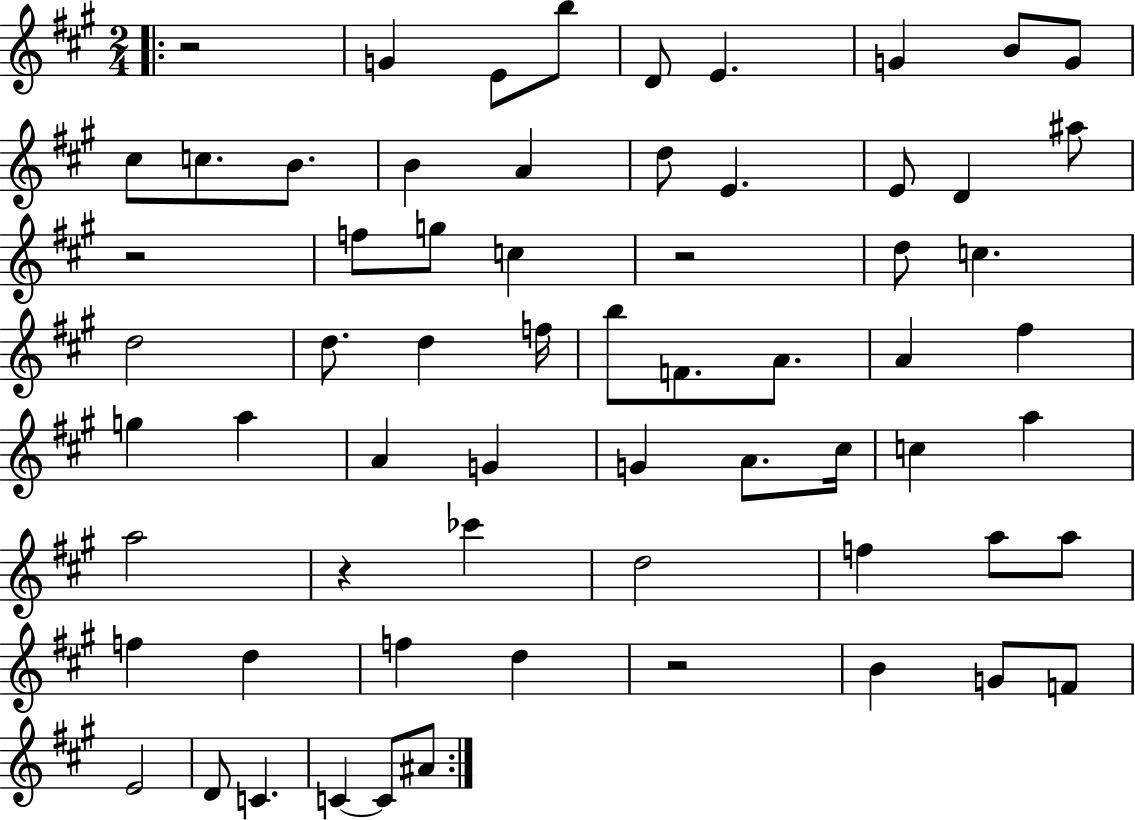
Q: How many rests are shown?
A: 5